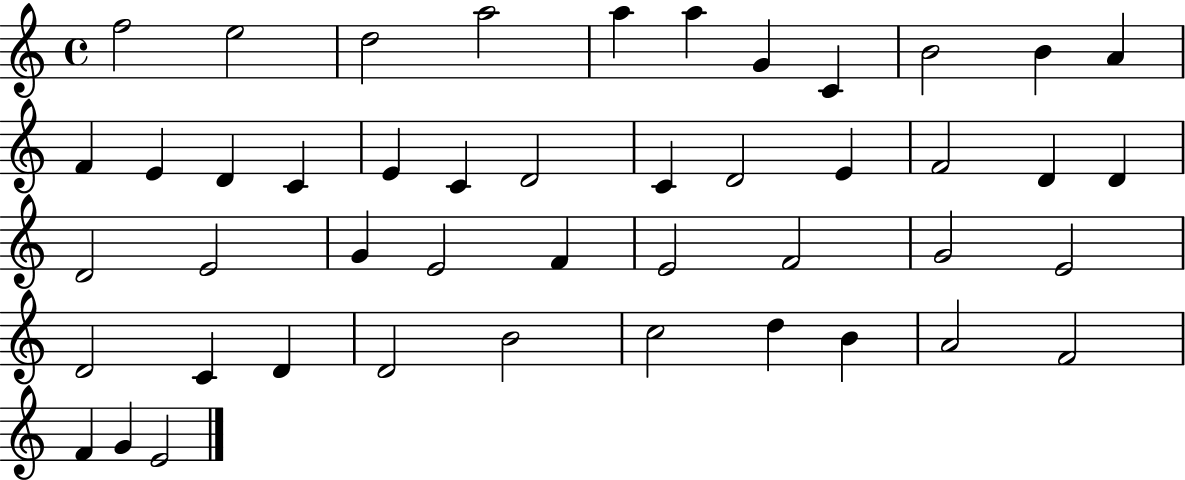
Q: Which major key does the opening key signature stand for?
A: C major